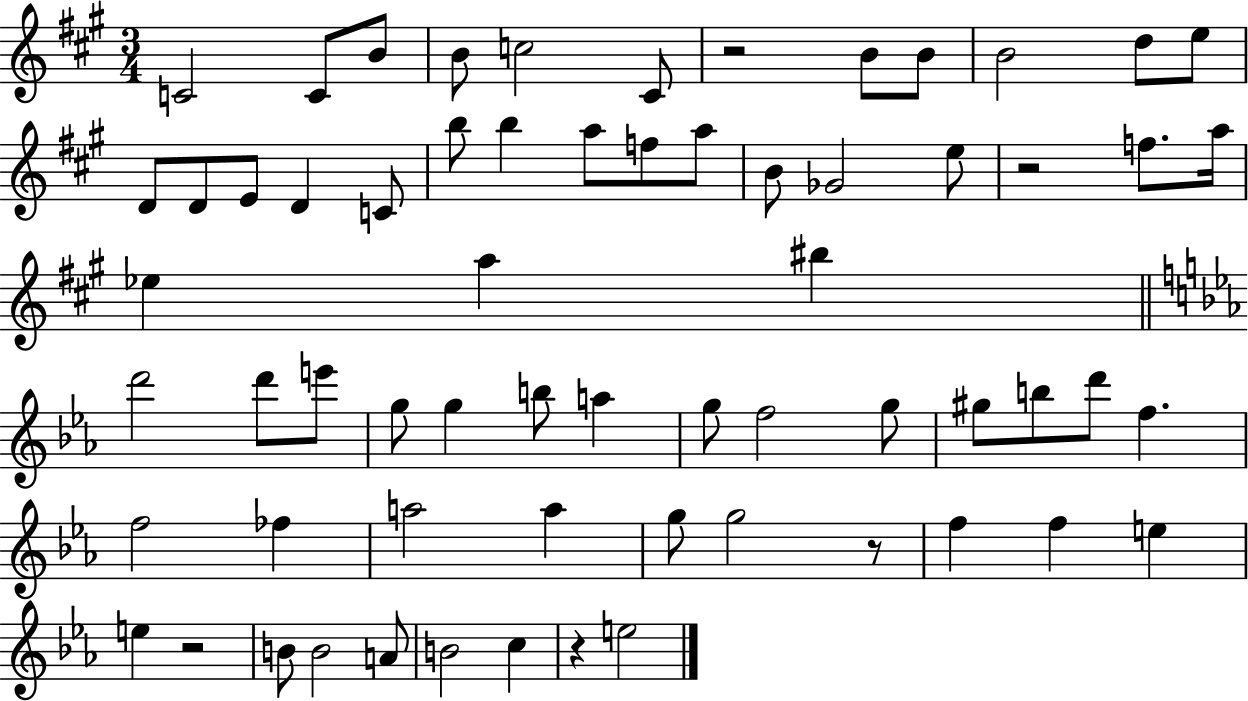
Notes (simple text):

C4/h C4/e B4/e B4/e C5/h C#4/e R/h B4/e B4/e B4/h D5/e E5/e D4/e D4/e E4/e D4/q C4/e B5/e B5/q A5/e F5/e A5/e B4/e Gb4/h E5/e R/h F5/e. A5/s Eb5/q A5/q B#5/q D6/h D6/e E6/e G5/e G5/q B5/e A5/q G5/e F5/h G5/e G#5/e B5/e D6/e F5/q. F5/h Fb5/q A5/h A5/q G5/e G5/h R/e F5/q F5/q E5/q E5/q R/h B4/e B4/h A4/e B4/h C5/q R/q E5/h